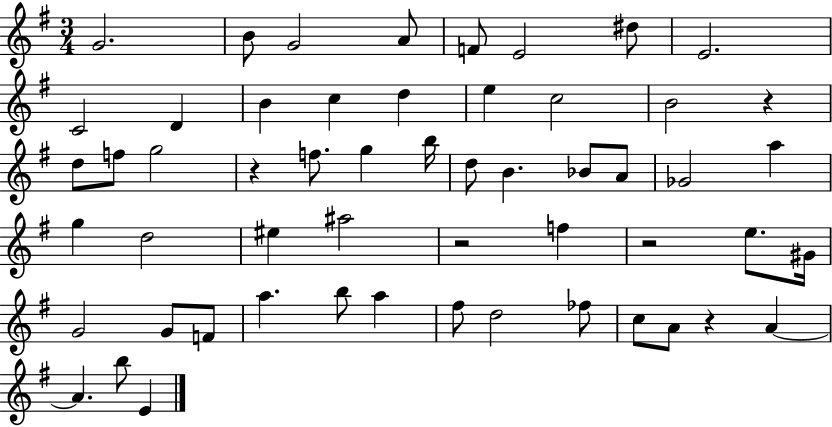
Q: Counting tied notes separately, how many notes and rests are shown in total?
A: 55